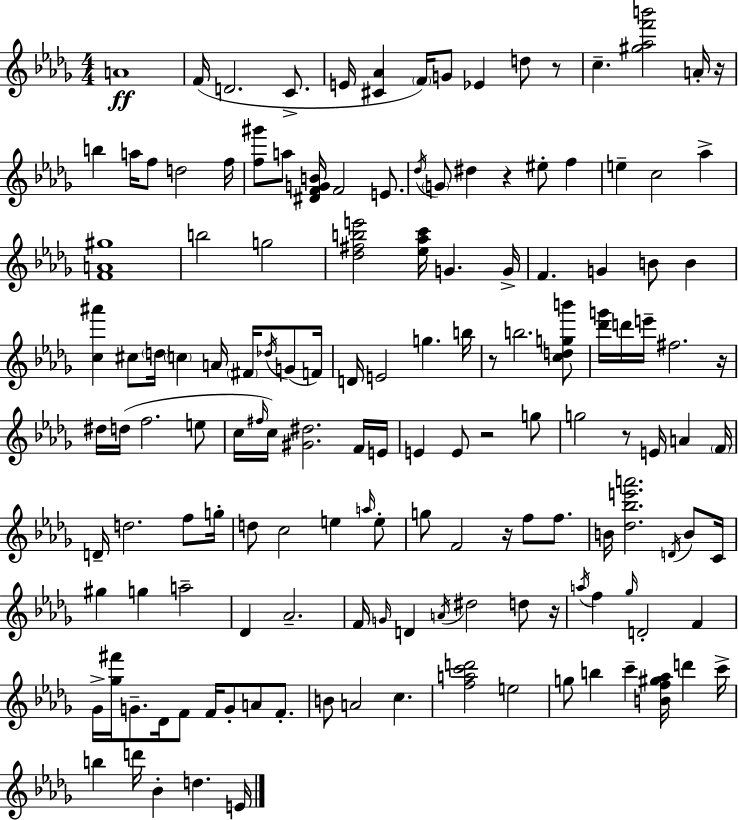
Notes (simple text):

A4/w F4/s D4/h. C4/e. E4/s [C#4,Ab4]/q F4/s G4/e Eb4/q D5/e R/e C5/q. [G#5,Ab5,F6,B6]/h A4/s R/s B5/q A5/s F5/e D5/h F5/s [F5,G#6]/e A5/e [D#4,F4,G4,B4]/s F4/h E4/e. {Db5/s} G4/e D#5/q R/q E#5/e F5/q E5/q C5/h Ab5/q [F4,A4,G#5]/w B5/h G5/h [Db5,F#5,B5,E6]/h [Eb5,Ab5,C6]/s G4/q. G4/s F4/q. G4/q B4/e B4/q [C5,A#6]/q C#5/e D5/s C5/q A4/s F#4/s {Db5/s} G4/e F4/s D4/s E4/h G5/q. B5/s R/e B5/h. [C5,D5,G5,B6]/e [Db6,G6]/s D6/s E6/s F#5/h. R/s D#5/s D5/s F5/h. E5/e C5/s {F#5/s} C5/s [G#4,D#5]/h. F4/s E4/s E4/q E4/e R/h G5/e G5/h R/e E4/s A4/q F4/s D4/s D5/h. F5/e G5/s D5/e C5/h E5/q {A5/s} E5/e G5/e F4/h R/s F5/e F5/e. B4/s [Db5,Bb5,E6,A6]/h. {D4/s} B4/e C4/s G#5/q G5/q A5/h Db4/q Ab4/h. F4/s {G4/s} D4/q {A4/s} D#5/h D5/e R/s {A5/s} F5/q {Gb5/s} D4/h F4/q Gb4/s [Gb5,F#6]/s G4/e. Db4/s F4/e F4/s G4/e A4/e F4/e. B4/e A4/h C5/q. [F5,A5,C6,D6]/h E5/h G5/e B5/q C6/q [B4,F5,G#5,Ab5]/s D6/q C6/s B5/q D6/s Bb4/q D5/q. E4/s